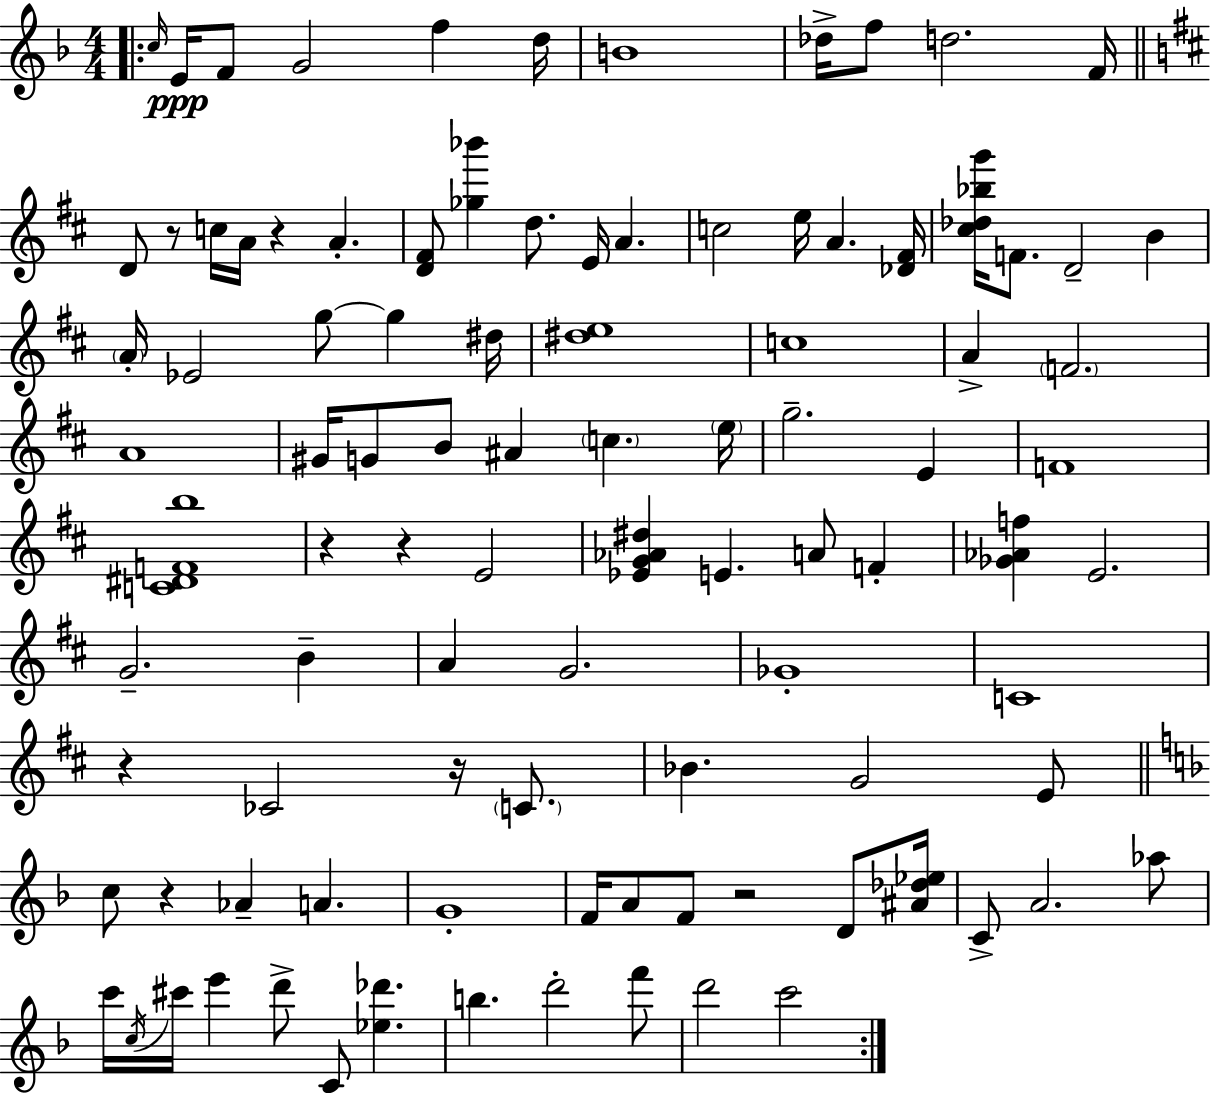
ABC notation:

X:1
T:
M:4/4
L:1/8
K:F
|: {c/2} !ppp!E/2 F G4 f2 d/2 | =B8 | !accent!_d/2 f =d6 F/2 ||
K:Bm
D z =c/2 A/2 z2 .A3 | [DF] [_g_b']2 d3/2 E/2 A3 | =c4 e/2 A3 [_DF]/2 | [c_d_bg']/2 =F3/2 !tenuto!=D4 =B2 |
.A/2 _E4 g- g2 ^d/2 | [^de]8 | =c8 | !accent!A2 =F6 |
A8 | ^G/2 =G B ^A2 =c3 e/2 | !tenuto!g6 E2 | =F8 |
[=C^D=Fb]8 | z2 z2 E4 | [_EG_A^d]2 =E3 =A .=F2 | [_G_A=f]2 E6 |
!tenuto!G6 !tenuto!B2 | A2 G6 | ._G8 | =C8 |
z2 _C4 z/2 =C3/2 | _B3 G4 E ||
K:F
c z2 !tenuto!_A2 =A3 | .G8 | F/2 A F z4 D [^A_d_e]/2 | !accent!C A6 _a |
c'/2 {/c/2} ^c'/2 e'2 !accent!d' =C [_e_d']3 | =b3 .d'4 f' | d'4 c'4 :|